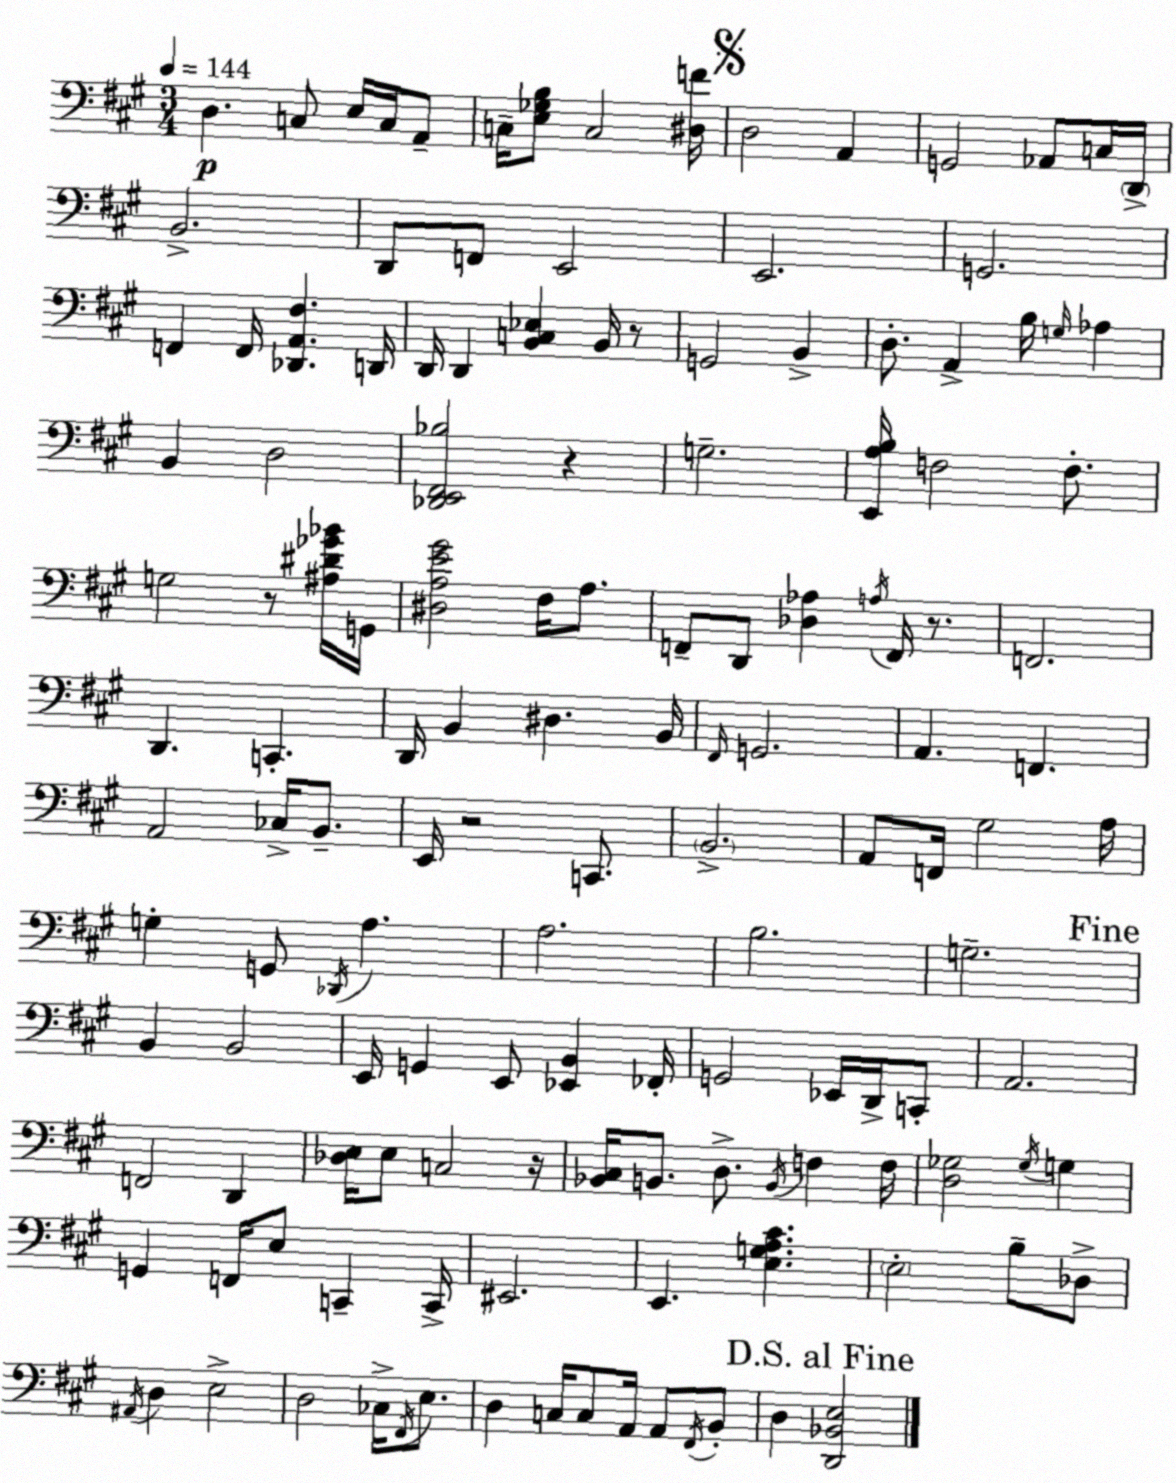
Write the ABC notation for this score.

X:1
T:
M:3/4
L:1/8
Q:1/4=144
K:A clef=bass
!p!D,3 =C, E,/2 =C,/2 !tenuto!A,, | !tenuto!=C,/2 [E,_G,B,] =C,4 [^D,=F]/2 !segno!| D,4 A,,2 | =G,,4 _A,, =C,/2 !accent!D,,/2 |
!accent!B,,6 | D,, =F,, E,,4 | E,,6 | =G,,6 |
=F,,2 =F,,/2 [_D,,A,,^F,]3 =D,,/2 | D,,/2 D,,2 [B,,=C,_E,]2 B,,/2 z | =G,,4 !accent!B,,2 | .D,3/2 !accent!A,,2 B,/2 {=G,/2} _A,2 |
B,,2 D,4 | [_D,,E,,F,,_B,]4 z2 | !tenuto!=G,6 | [E,,A,B,]/2 =F,4 .=F,3/2 |
=G,4 z [^A,^D_G_B]/2 =G,,/2 | [^D,A,EG]4 F,/2 A,3/2 | !tenuto!=F,, D,, [_D,_A,]2 {/=A,/2} =F,,/2 z3/2 | =F,,6 |
D,,3 .=C,,3 | D,,/2 B,,2 ^D,3 B,,/2 | {F,,/2} =G,,6 | A,,3 =F,,3 |
A,,4 !accent!_C,/2 !tenuto!B,,3/2 | E,,/2 z4 =C,,3/2 | !accent!B,,6 | A,, =F,,/2 G,4 A,/2 |
.=G,2 =G,, {/_D,,/2} A,3 | A,6 | B,6 | !tenuto!=G,6 "^Fine"|
B,,2 B,,4 | E,,/2 =G,,2 E,, [_E,,B,,]2 ._F,,/2 | =G,,4 _E,,/2 !accent!D,,/2 .=C,, | A,,6 |
=F,,4 D,,2 | [_D,E,]/2 E, =C,4 z/2 | [_B,,C,]/2 =B,,3/2 !accent!D,3/2 {/=B,,/2} =F,2 =F,/2 | [D,_G,]4 {/_G,/2} =G,2 |
=G,,2 =F,,/2 E, !tenuto!=C,,2 !accent!=C,,/2 | ^E,,6 | E,,3 [E,=G,A,C]3 | .E,4 !tenuto!B, !accent!_D, |
{/^A,,/2} D,2 !accent!E,4 | D,4 !accent!_C,/2 {/F,,/2} E,3/2 | D,2 =C,/2 =C, A,,/2 A,, {/F,,/2} .B,, | D,2 [D,,_B,,E,]4 "^D.S. al Fine"|]